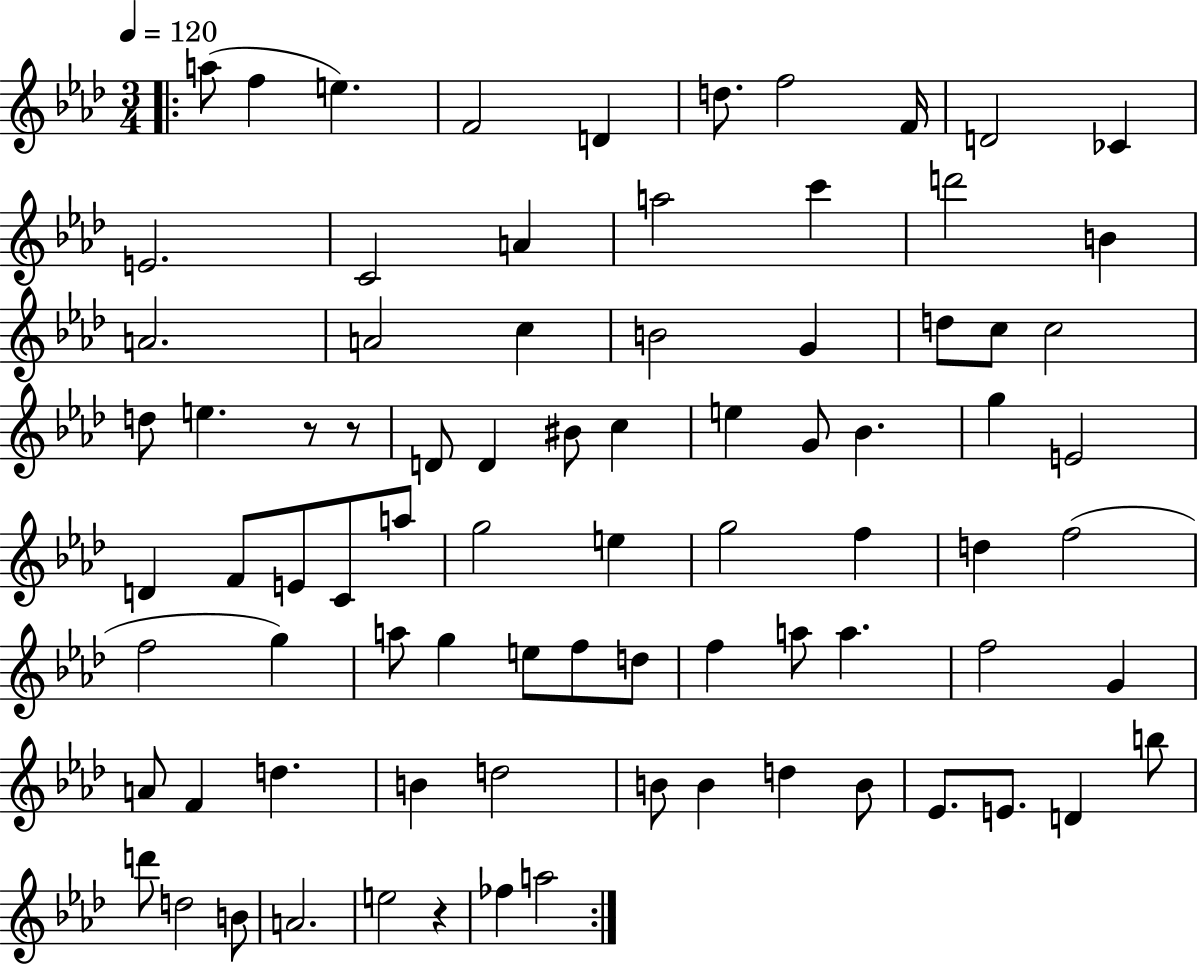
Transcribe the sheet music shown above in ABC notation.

X:1
T:
M:3/4
L:1/8
Q:1/4=120
K:Ab
|: (=a f2 =e3) | F4 =D2 | =d3/2 f4 F/2 | =D4 _C2 |
=E6 | C4 =A2 | =a4 c'2 | =d'4 =B2 |
=A6 | =A4 c2 | =B4 G2 | =d c c4 |
=d =e3 z z | =D =D2 ^B c2 | =e2 G B3 | g2 =E4 |
=D2 F =E C =a | g4 =e2 | g4 f2 | =d2 (f4 |
f4 g2) | =a g2 =e f =d | f2 =a =a3 | f4 G2 |
=A F2 =d3 | =B2 =d4 | =B =B2 =d2 =B | E3/2 =E3/2 =D2 =b |
=d' =d4 =B | =A6 | =e4 z2 | _f2 =a4 :|